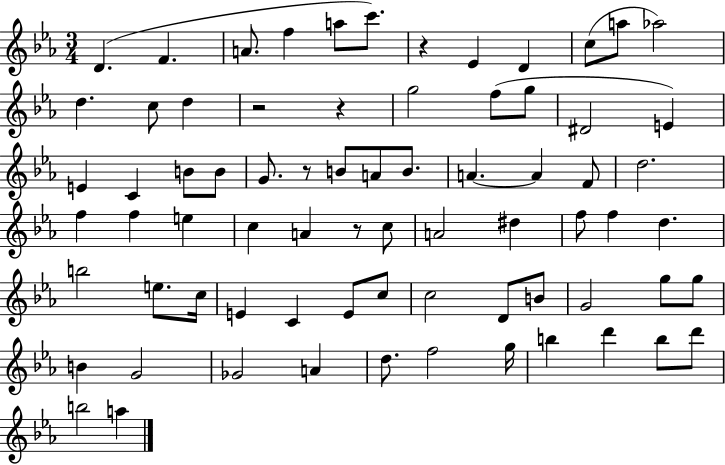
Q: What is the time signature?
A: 3/4